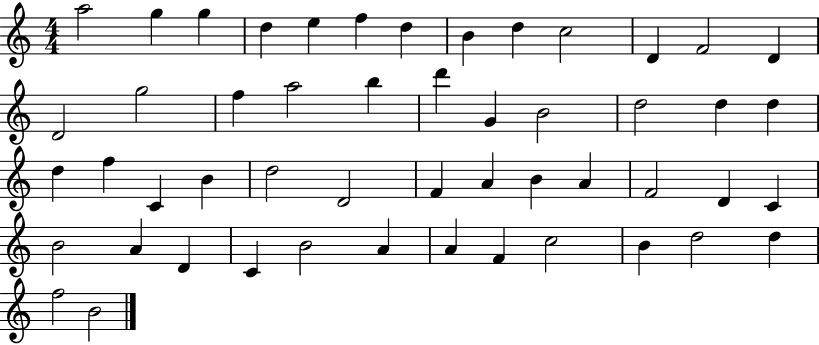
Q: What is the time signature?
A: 4/4